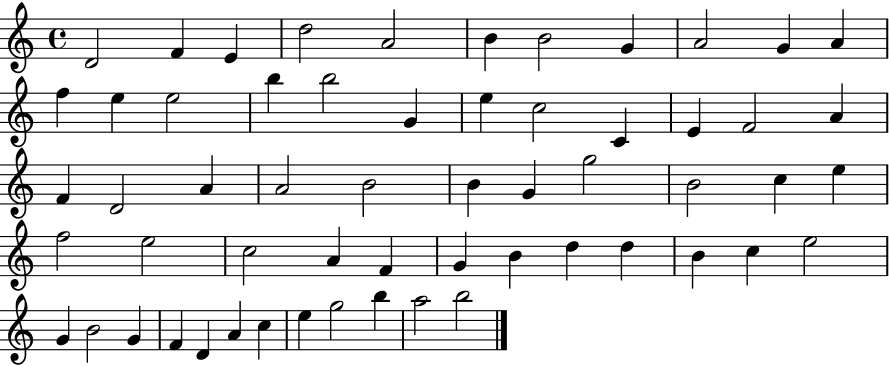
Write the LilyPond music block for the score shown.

{
  \clef treble
  \time 4/4
  \defaultTimeSignature
  \key c \major
  d'2 f'4 e'4 | d''2 a'2 | b'4 b'2 g'4 | a'2 g'4 a'4 | \break f''4 e''4 e''2 | b''4 b''2 g'4 | e''4 c''2 c'4 | e'4 f'2 a'4 | \break f'4 d'2 a'4 | a'2 b'2 | b'4 g'4 g''2 | b'2 c''4 e''4 | \break f''2 e''2 | c''2 a'4 f'4 | g'4 b'4 d''4 d''4 | b'4 c''4 e''2 | \break g'4 b'2 g'4 | f'4 d'4 a'4 c''4 | e''4 g''2 b''4 | a''2 b''2 | \break \bar "|."
}